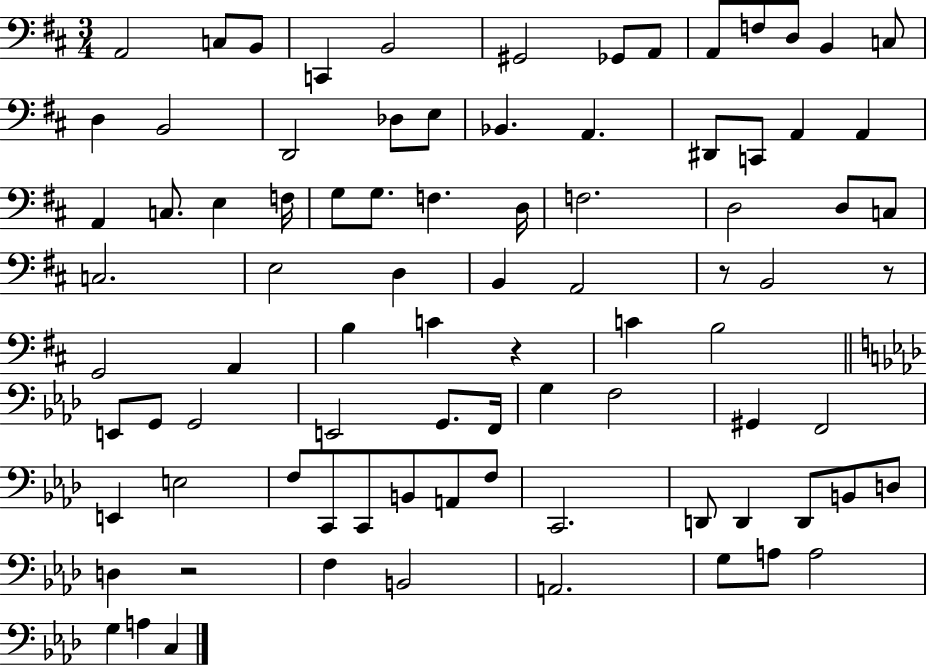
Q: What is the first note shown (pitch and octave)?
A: A2